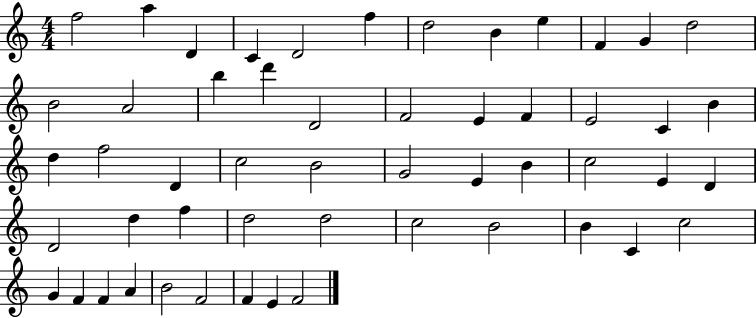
F5/h A5/q D4/q C4/q D4/h F5/q D5/h B4/q E5/q F4/q G4/q D5/h B4/h A4/h B5/q D6/q D4/h F4/h E4/q F4/q E4/h C4/q B4/q D5/q F5/h D4/q C5/h B4/h G4/h E4/q B4/q C5/h E4/q D4/q D4/h D5/q F5/q D5/h D5/h C5/h B4/h B4/q C4/q C5/h G4/q F4/q F4/q A4/q B4/h F4/h F4/q E4/q F4/h